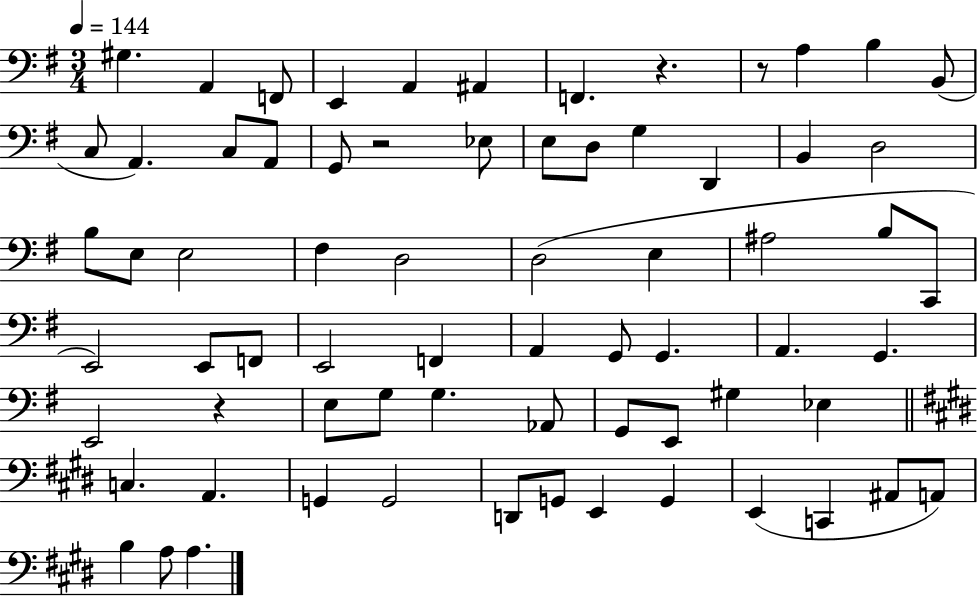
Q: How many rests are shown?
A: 4